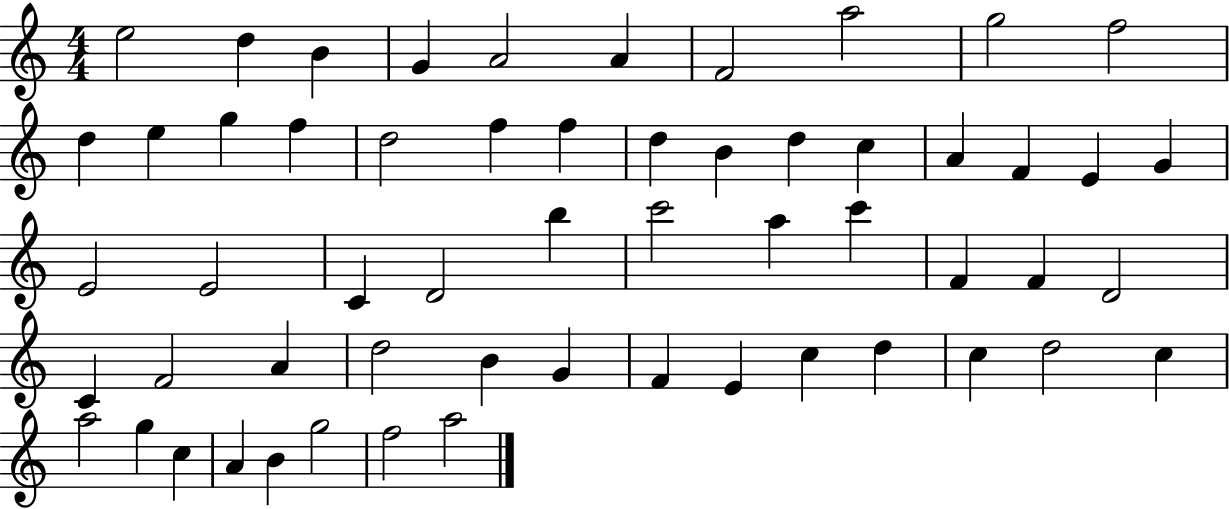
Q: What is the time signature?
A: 4/4